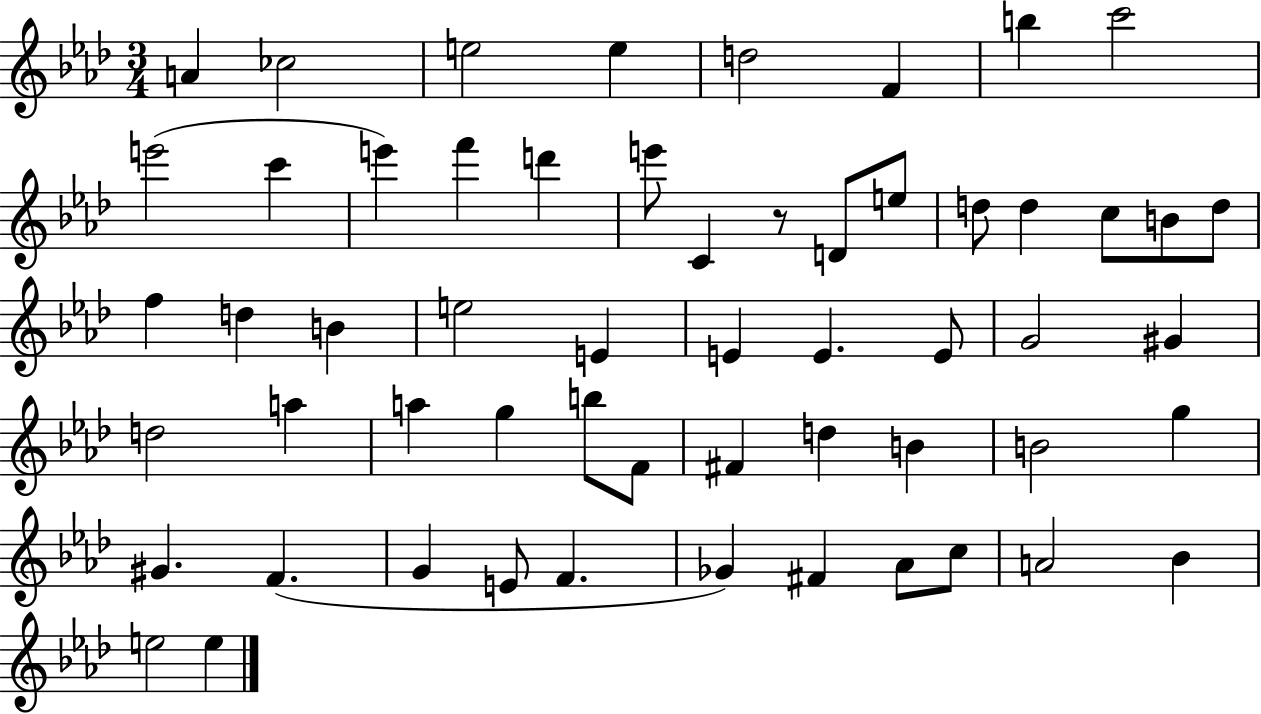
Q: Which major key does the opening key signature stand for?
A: Ab major